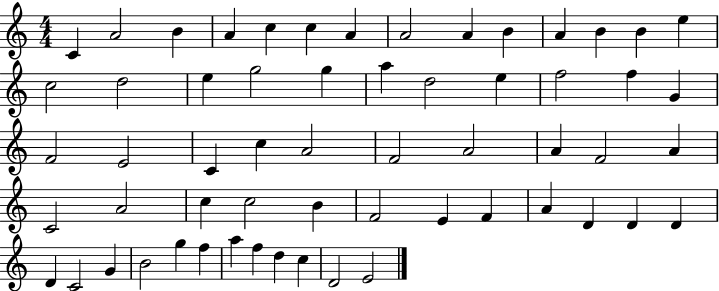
{
  \clef treble
  \numericTimeSignature
  \time 4/4
  \key c \major
  c'4 a'2 b'4 | a'4 c''4 c''4 a'4 | a'2 a'4 b'4 | a'4 b'4 b'4 e''4 | \break c''2 d''2 | e''4 g''2 g''4 | a''4 d''2 e''4 | f''2 f''4 g'4 | \break f'2 e'2 | c'4 c''4 a'2 | f'2 a'2 | a'4 f'2 a'4 | \break c'2 a'2 | c''4 c''2 b'4 | f'2 e'4 f'4 | a'4 d'4 d'4 d'4 | \break d'4 c'2 g'4 | b'2 g''4 f''4 | a''4 f''4 d''4 c''4 | d'2 e'2 | \break \bar "|."
}